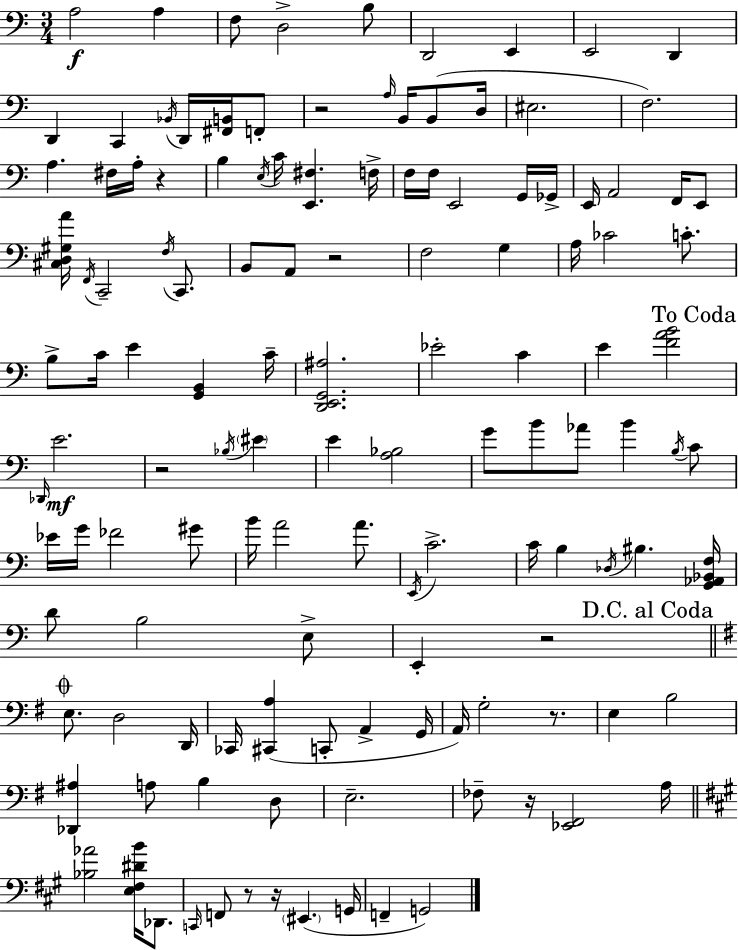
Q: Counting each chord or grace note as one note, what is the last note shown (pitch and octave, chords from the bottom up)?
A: G2